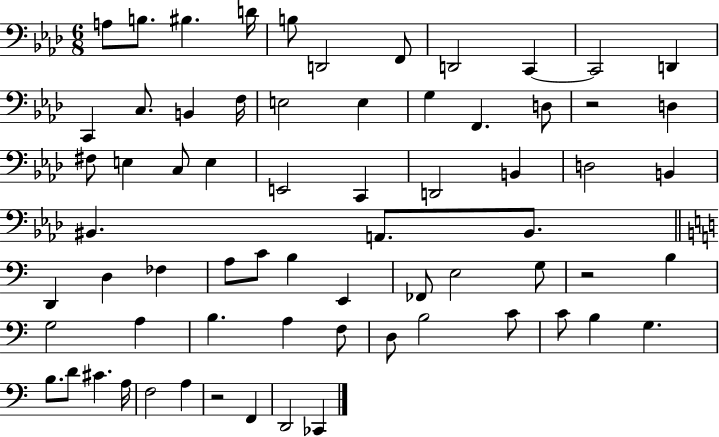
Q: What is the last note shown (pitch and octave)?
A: Cb2